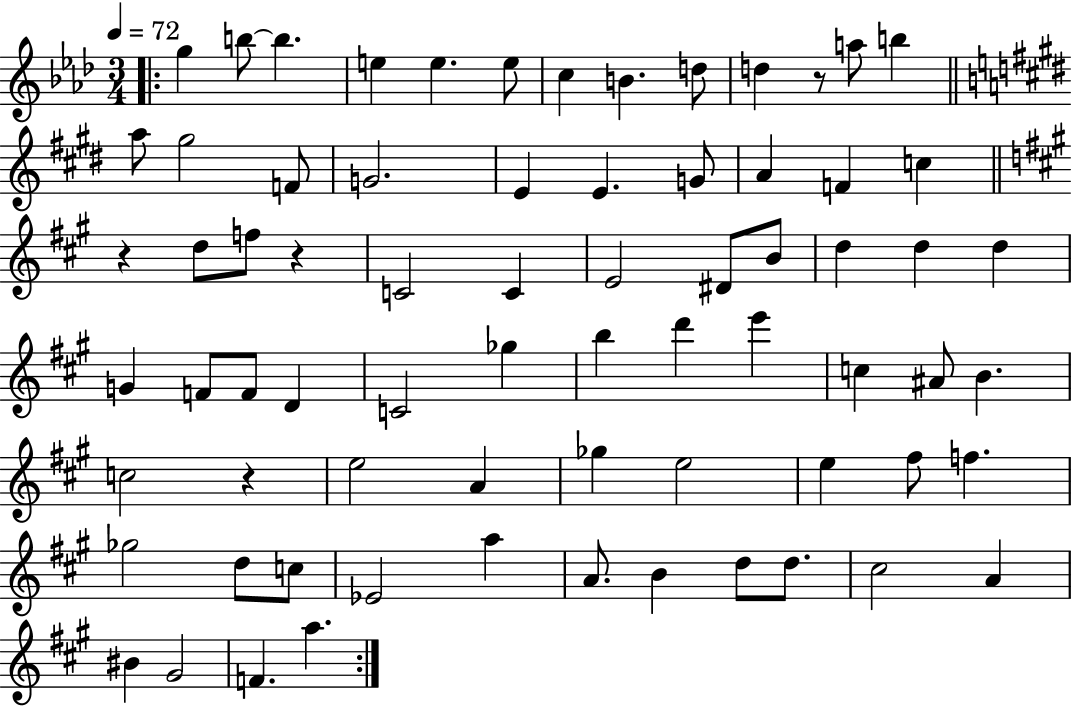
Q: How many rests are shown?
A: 4